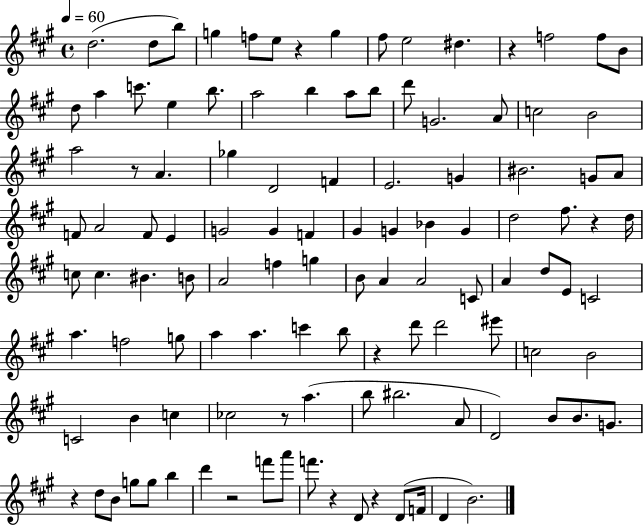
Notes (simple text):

D5/h. D5/e B5/e G5/q F5/e E5/e R/q G5/q F#5/e E5/h D#5/q. R/q F5/h F5/e B4/e D5/e A5/q C6/e. E5/q B5/e. A5/h B5/q A5/e B5/e D6/e G4/h. A4/e C5/h B4/h A5/h R/e A4/q. Gb5/q D4/h F4/q E4/h. G4/q B#4/h. G4/e A4/e F4/e A4/h F4/e E4/q G4/h G4/q F4/q G#4/q G4/q Bb4/q G4/q D5/h F#5/e. R/q D5/s C5/e C5/q. B#4/q. B4/e A4/h F5/q G5/q B4/e A4/q A4/h C4/e A4/q D5/e E4/e C4/h A5/q. F5/h G5/e A5/q A5/q. C6/q B5/e R/q D6/e D6/h E#6/e C5/h B4/h C4/h B4/q C5/q Cb5/h R/e A5/q. B5/e B#5/h. A4/e D4/h B4/e B4/e. G4/e. R/q D5/e B4/e G5/e G5/e B5/q D6/q R/h F6/e A6/e F6/e. R/q D4/e R/q D4/e F4/s D4/q B4/h.